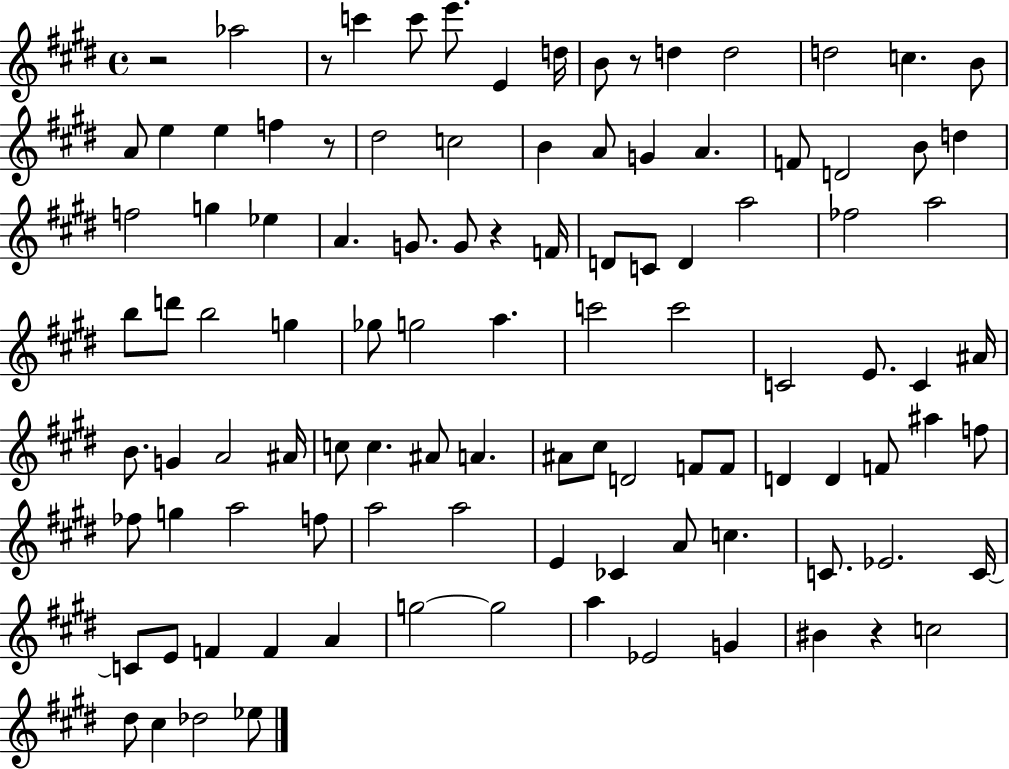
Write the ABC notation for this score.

X:1
T:
M:C
L:1/8
K:E
z4 _a4 | z =c'2 =c' e'3/2 E2 =d/2 | B z =d2 =d4 | =d4 =c3 B |
A e2 e2 =f2 z | d4 =c4 | B2 A =G2 A3 | =F =D4 B =d2 |
=f4 =g2 _e2 | A3 =G3/2 =G z2 =F/2 | =D =C =D2 a4 | _f4 a4 |
b =d' b4 =g2 | _g =g4 a3 | =c'4 =c'4 | =C4 E3/2 =C2 ^A/2 |
B3/2 =G2 A4 ^A/2 | =c =c3 ^A =A3 | ^A c =D4 =F =F | =D2 =D2 =F ^a2 =f |
_f =g2 a4 =f | a4 a4 | E2 _C2 A =c3 | =C3/2 _E6 =C/2- |
=C E =F2 =F2 A2 | =g4- =g4 | a2 _E4 =G2 | ^B2 z2 =c4 |
d c2 _d4 _e |]